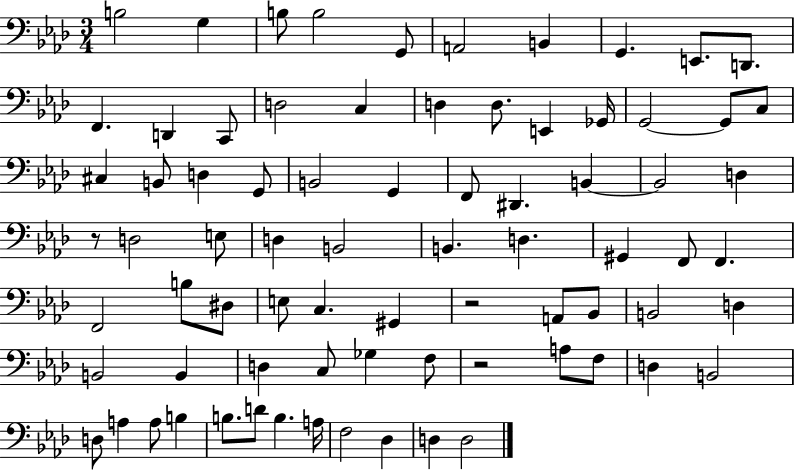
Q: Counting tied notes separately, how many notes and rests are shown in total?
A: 77